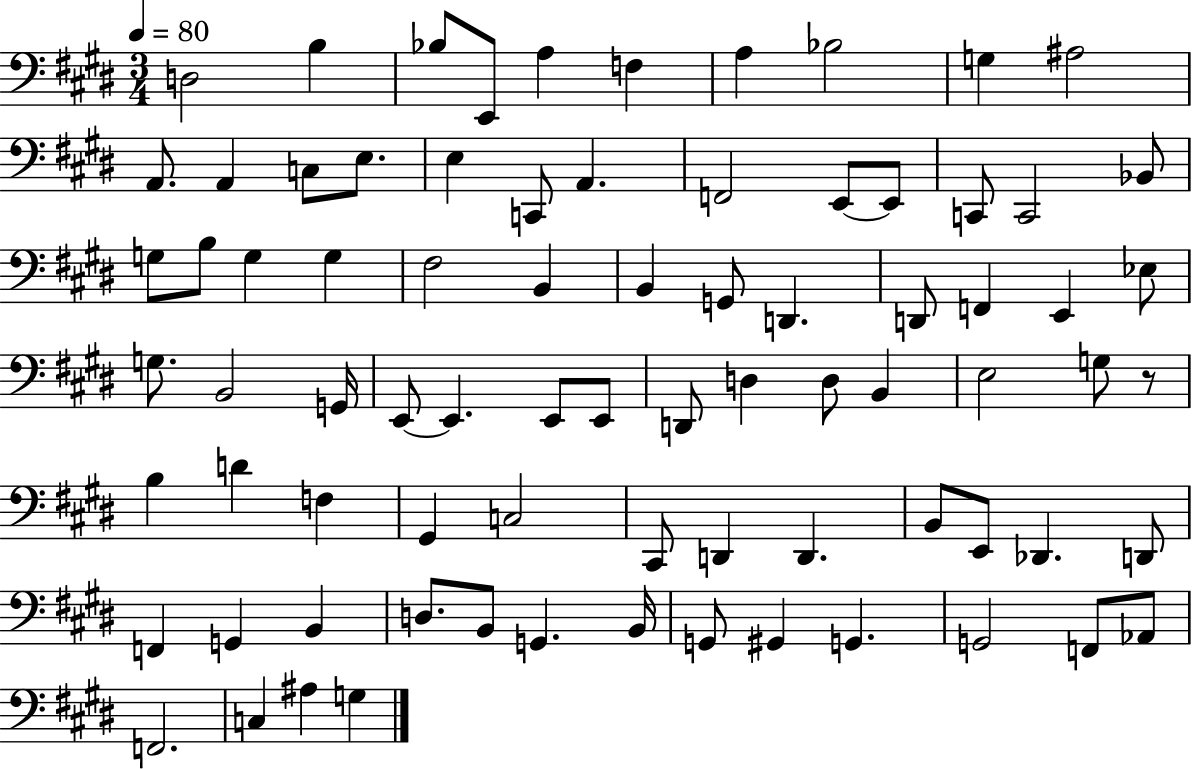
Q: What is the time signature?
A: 3/4